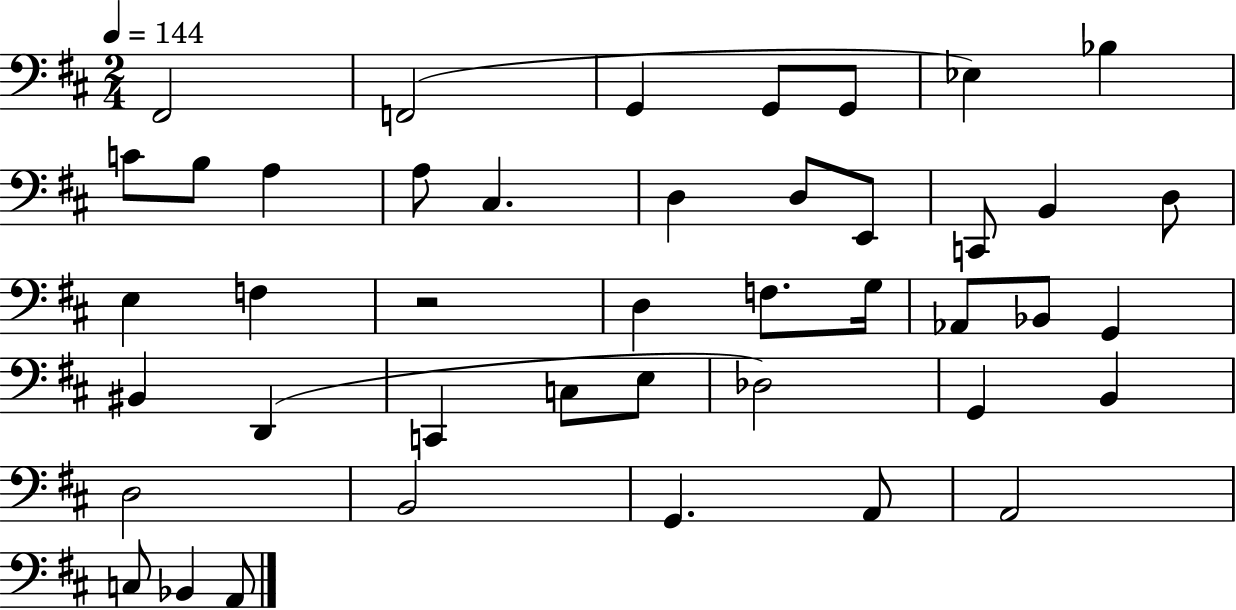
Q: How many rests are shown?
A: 1